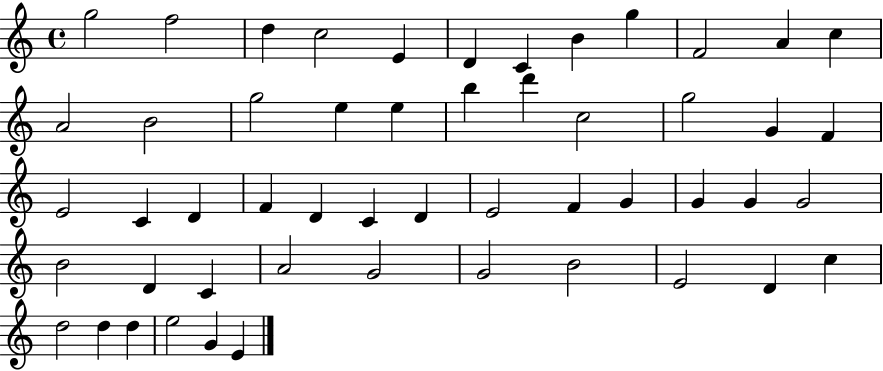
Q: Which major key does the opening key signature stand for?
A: C major